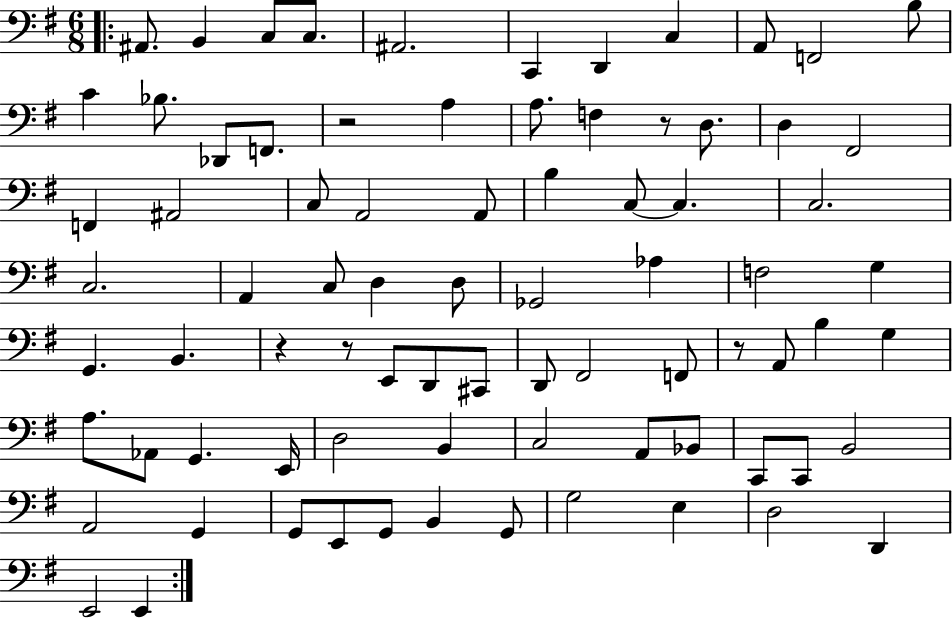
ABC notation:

X:1
T:
M:6/8
L:1/8
K:G clef=bass
|: ^A,,3/2 B,,2 C, C,3/2 | ^A,,6 | C,,2 D,,2 C,2 | A,, =F,,4 B, |
C2 _B,3/2 _D,, =F,,3/2 | z4 A,2 | A,3/2 =F,2 z D,3/2 | D,2 F,,4 |
=F,,2 ^A,,4 | C, A,,4 A,, | B,2 C,- C,3 | C,6 |
C,6 | A,,2 C, D,2 D, | _G,,4 _A,2 | =F,4 G,2 |
G,,3 B,,3 | z2 z E,, D,, ^C,, | D,, F,,4 =F,, | z A,, B,2 G,2 |
A,3/2 _A,, G,,3 E,,/2 | D,4 B,,2 | C,4 A,, _B,, | C,, C,, B,,4 |
A,,4 G,,2 | G,, E,, G,, B,,2 G,, | G,4 E,2 | D,4 D,,2 |
E,,4 E,,2 :|